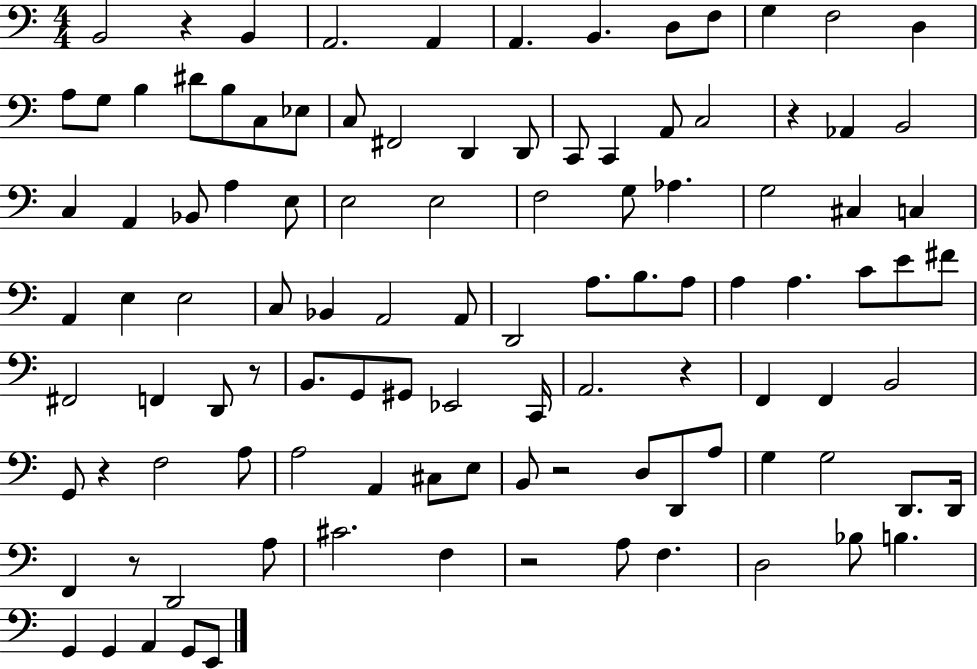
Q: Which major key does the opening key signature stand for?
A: C major